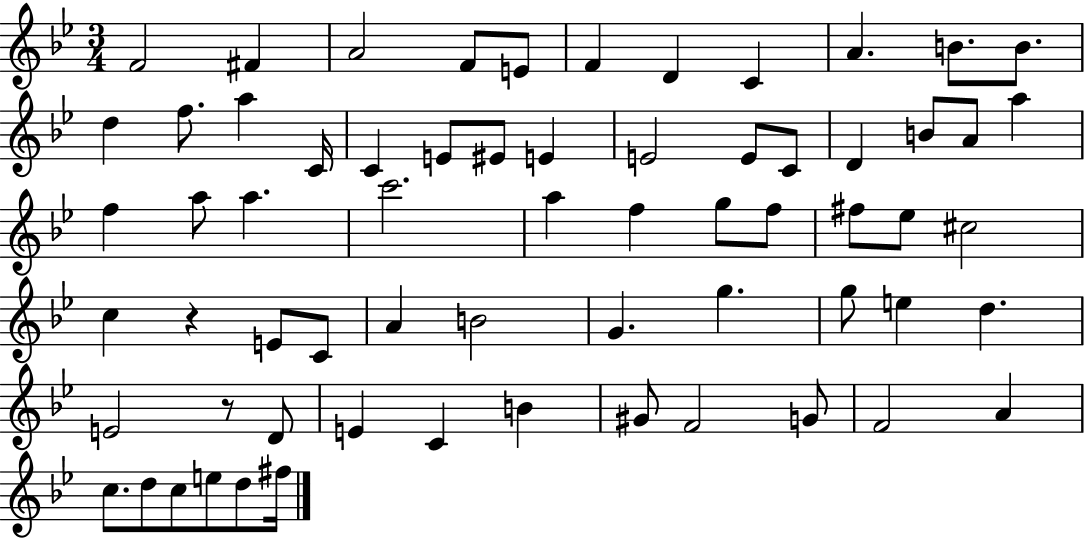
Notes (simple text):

F4/h F#4/q A4/h F4/e E4/e F4/q D4/q C4/q A4/q. B4/e. B4/e. D5/q F5/e. A5/q C4/s C4/q E4/e E#4/e E4/q E4/h E4/e C4/e D4/q B4/e A4/e A5/q F5/q A5/e A5/q. C6/h. A5/q F5/q G5/e F5/e F#5/e Eb5/e C#5/h C5/q R/q E4/e C4/e A4/q B4/h G4/q. G5/q. G5/e E5/q D5/q. E4/h R/e D4/e E4/q C4/q B4/q G#4/e F4/h G4/e F4/h A4/q C5/e. D5/e C5/e E5/e D5/e F#5/s